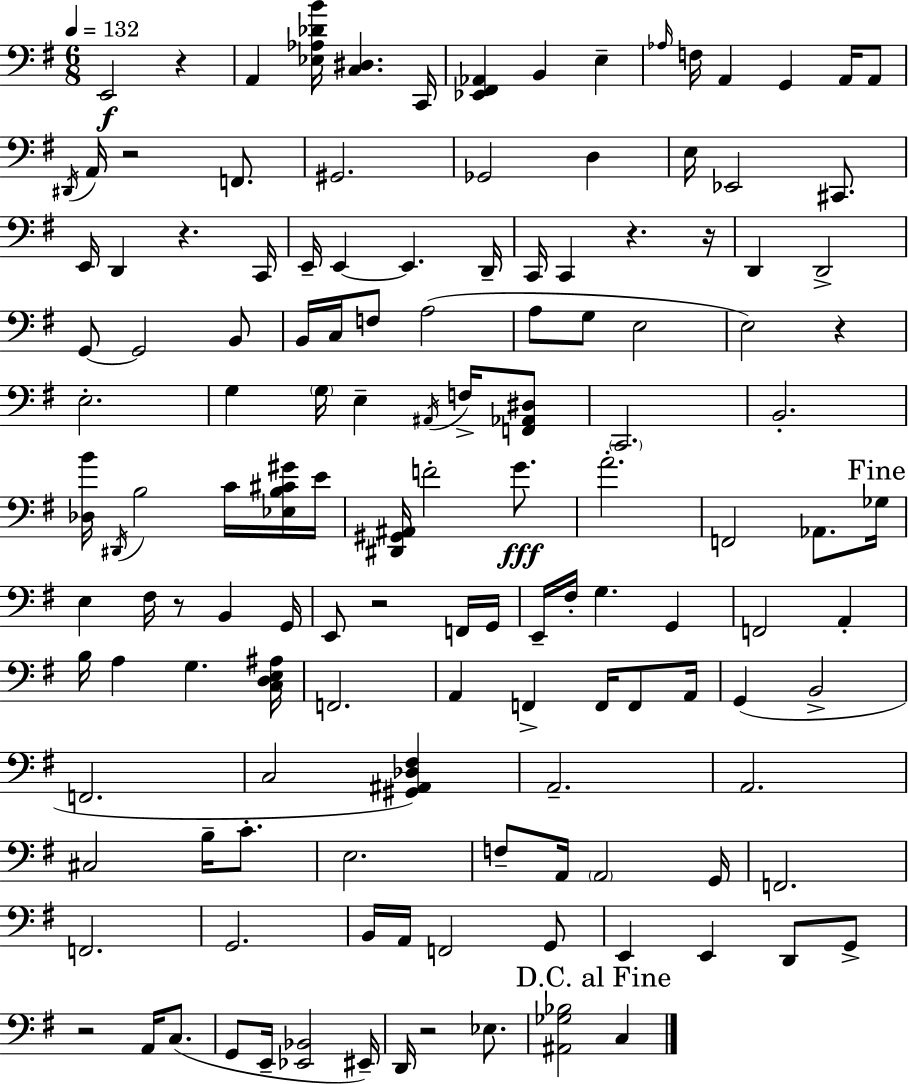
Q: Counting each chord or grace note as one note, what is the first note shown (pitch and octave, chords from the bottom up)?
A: E2